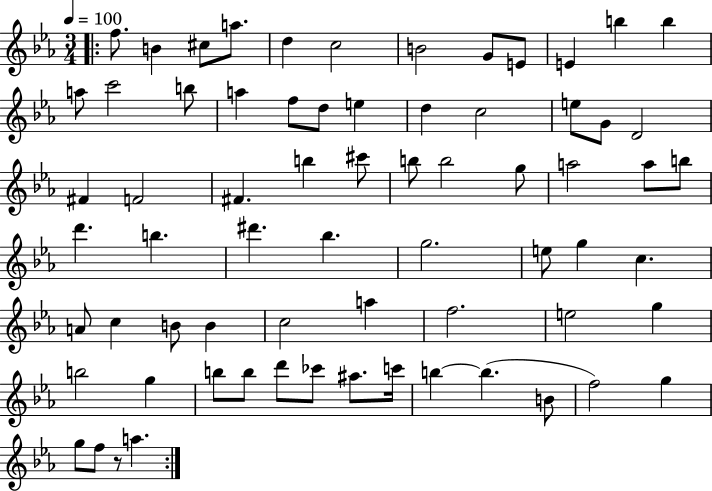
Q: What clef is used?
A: treble